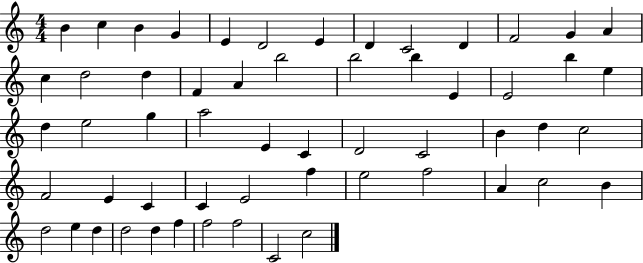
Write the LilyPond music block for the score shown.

{
  \clef treble
  \numericTimeSignature
  \time 4/4
  \key c \major
  b'4 c''4 b'4 g'4 | e'4 d'2 e'4 | d'4 c'2 d'4 | f'2 g'4 a'4 | \break c''4 d''2 d''4 | f'4 a'4 b''2 | b''2 b''4 e'4 | e'2 b''4 e''4 | \break d''4 e''2 g''4 | a''2 e'4 c'4 | d'2 c'2 | b'4 d''4 c''2 | \break f'2 e'4 c'4 | c'4 e'2 f''4 | e''2 f''2 | a'4 c''2 b'4 | \break d''2 e''4 d''4 | d''2 d''4 f''4 | f''2 f''2 | c'2 c''2 | \break \bar "|."
}